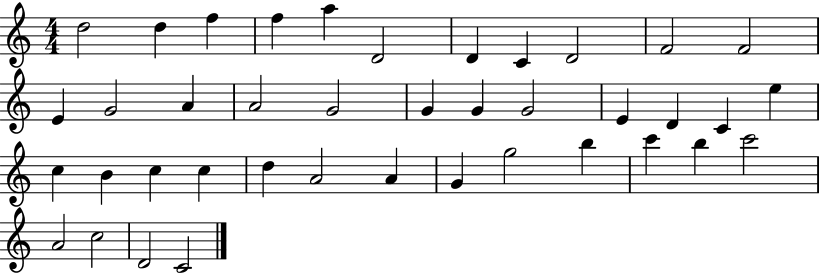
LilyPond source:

{
  \clef treble
  \numericTimeSignature
  \time 4/4
  \key c \major
  d''2 d''4 f''4 | f''4 a''4 d'2 | d'4 c'4 d'2 | f'2 f'2 | \break e'4 g'2 a'4 | a'2 g'2 | g'4 g'4 g'2 | e'4 d'4 c'4 e''4 | \break c''4 b'4 c''4 c''4 | d''4 a'2 a'4 | g'4 g''2 b''4 | c'''4 b''4 c'''2 | \break a'2 c''2 | d'2 c'2 | \bar "|."
}